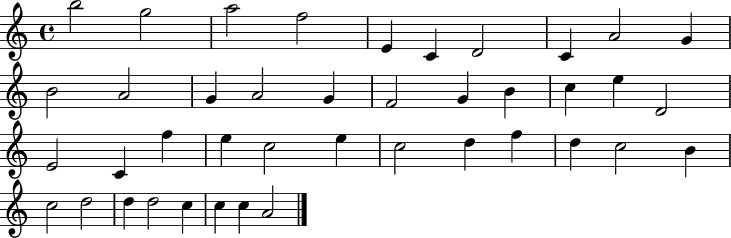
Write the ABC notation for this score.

X:1
T:
M:C
L:1/8
K:C
b4 g4 | a4 f4 | E2 C2 D4 | C2 A4 G2 |
B4 A4 | G2 A4 G2 | F4 G2 B2 | c2 e2 D4 |
E4 C2 f2 | e2 c4 e2 | c4 d2 f2 | d2 c4 B2 |
c4 d4 | d2 d4 c2 | c2 c2 A4 |]